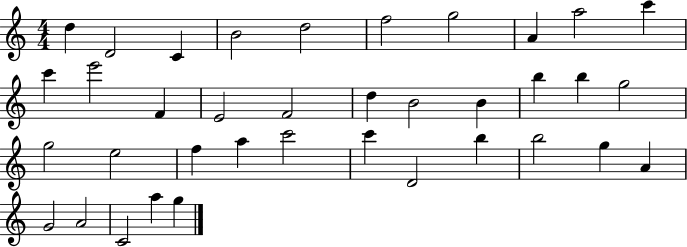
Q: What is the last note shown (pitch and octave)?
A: G5